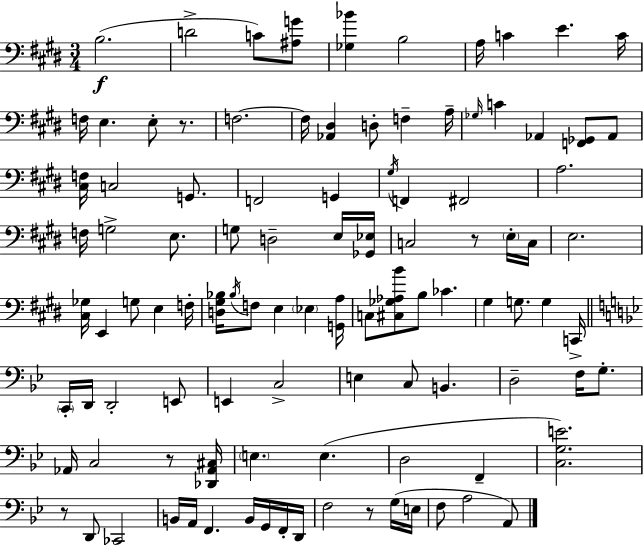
B3/h. D4/h C4/e [A#3,G4]/e [Gb3,Bb4]/q B3/h A3/s C4/q E4/q. C4/s F3/s E3/q. E3/e R/e. F3/h. F3/s [Ab2,D#3]/q D3/e F3/q A3/s {Gb3/s} C4/q Ab2/q [F2,Gb2]/e Ab2/e [C#3,F3]/s C3/h G2/e. F2/h G2/q {G#3/s} F2/q F#2/h A3/h. F3/s G3/h E3/e. G3/e D3/h E3/s [Gb2,Eb3]/s C3/h R/e E3/s C3/s E3/h. [C#3,Gb3]/s E2/q G3/e E3/q F3/s [D3,G#3,Bb3]/s {Bb3/s} F3/e E3/q Eb3/q [G2,A3]/s C3/e [C#3,Gb3,Ab3,B4]/e B3/e Cb4/q. G#3/q G3/e. G3/q C2/s C2/s D2/s D2/h E2/e E2/q C3/h E3/q C3/e B2/q. D3/h F3/s G3/e. Ab2/s C3/h R/e [Db2,Ab2,C#3]/s E3/q. E3/q. D3/h F2/q [C3,G3,E4]/h. R/e D2/e Cb2/h B2/s A2/s F2/q. B2/s G2/s F2/s D2/s F3/h R/e G3/s E3/s F3/e A3/h A2/e